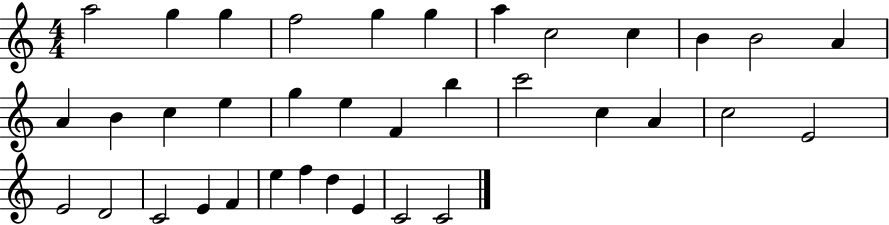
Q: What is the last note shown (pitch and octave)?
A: C4